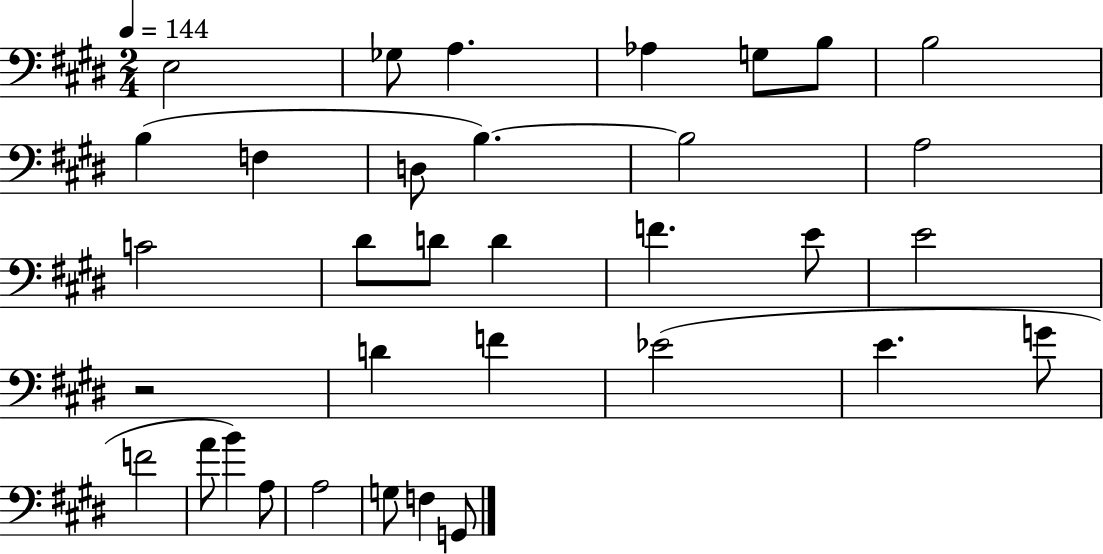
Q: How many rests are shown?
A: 1